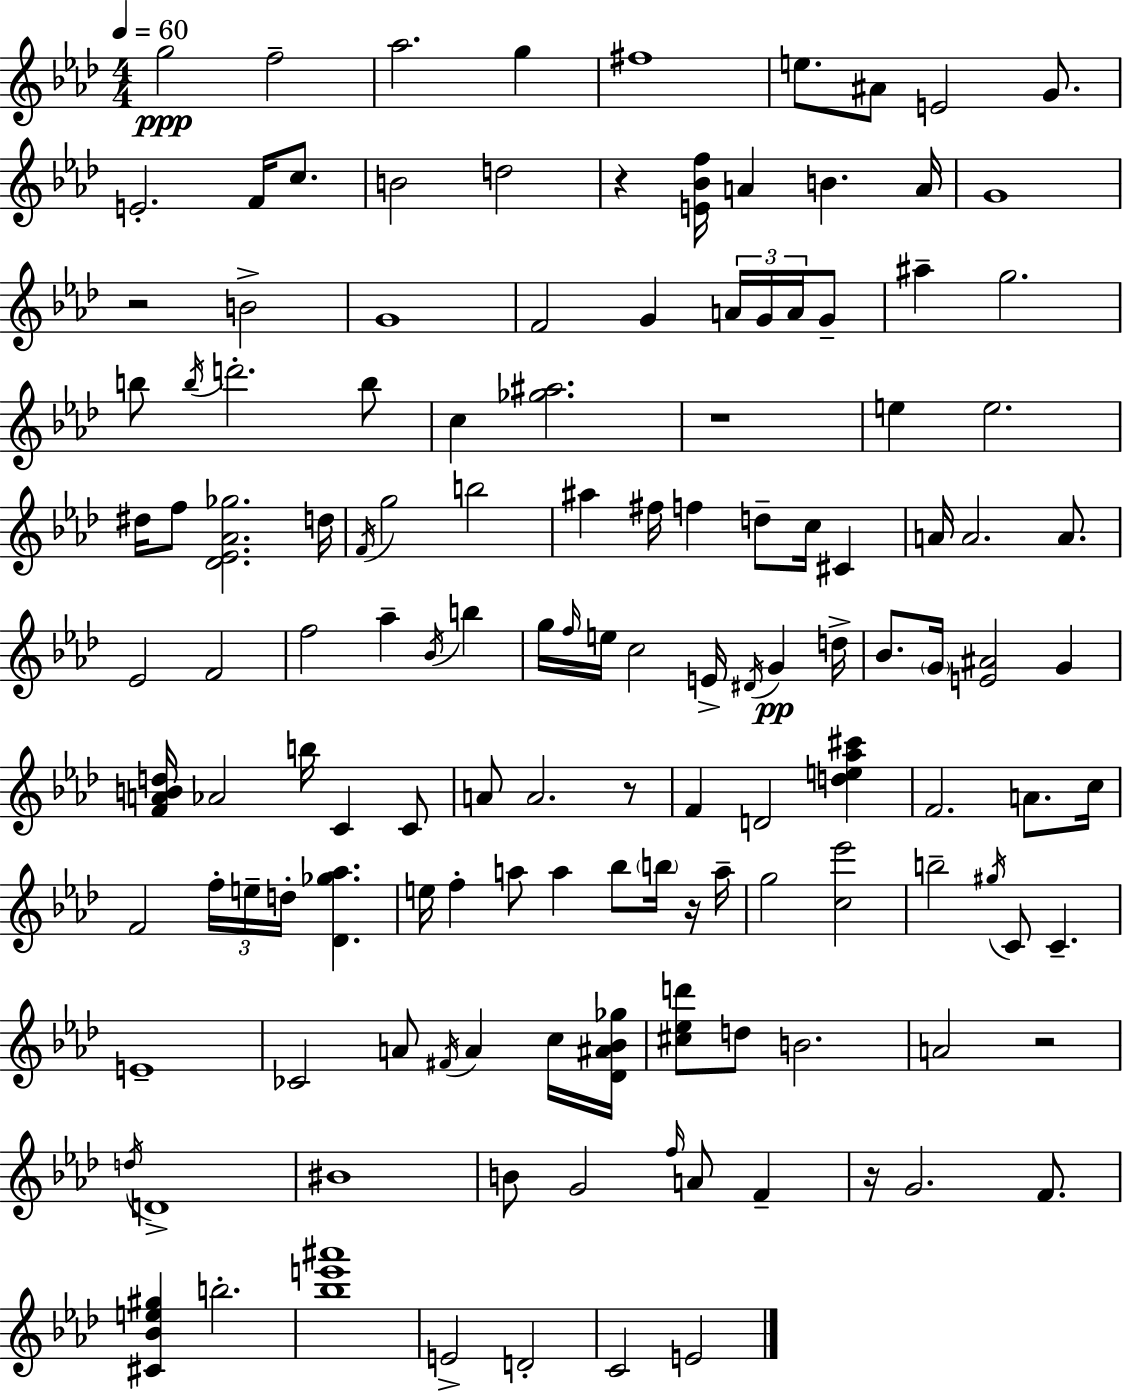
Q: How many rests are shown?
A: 7